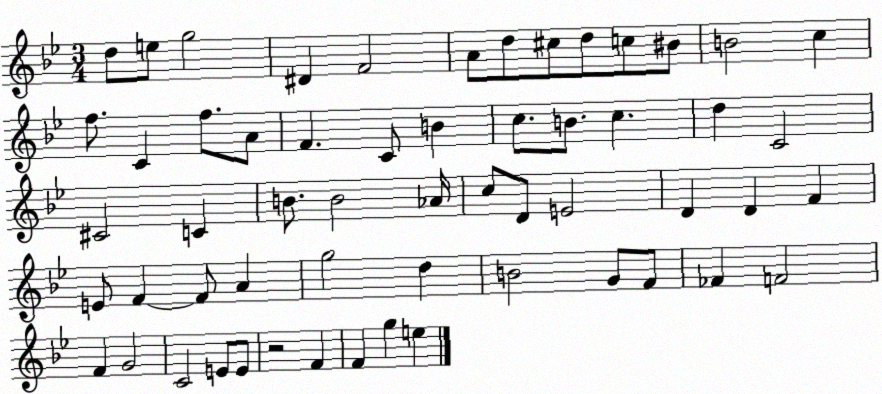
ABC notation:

X:1
T:
M:3/4
L:1/8
K:Bb
d =e g4 | ^D2 F4 | A d ^c d =c ^B | =B4 c2 |
f3/2 C2 f3/2 A | F3 C =B2 | c3/2 =B3/2 c3 | d2 C4 |
^C4 =C2 | =B3/2 =B4 _A/2 | c D =E4 | D2 D2 F2 |
=E F2- F A2 | g4 d2 | =B4 G F | _F2 =F4 |
F2 G4 | C4 =E =E | z4 F2 | F2 g2 =e2 |]